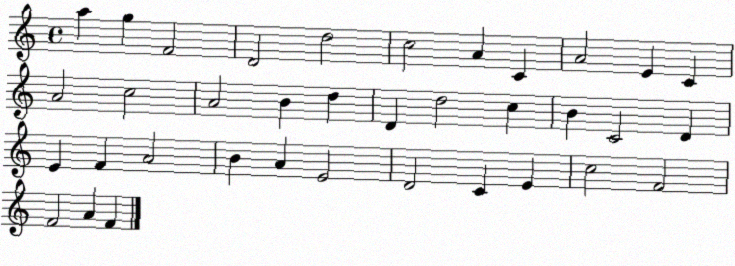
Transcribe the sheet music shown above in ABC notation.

X:1
T:
M:C
L:1/8
K:C
a2 g2 F4 | D4 d4 | c4 A2 C2 | A4 E2 C2 |
A4 c4 | A4 B2 d2 | D2 d4 c2 | B2 C4 D2 |
E2 F2 A4 | B2 A2 E4 | D4 C2 E2 | c4 F4 |
F4 A2 F2 |]